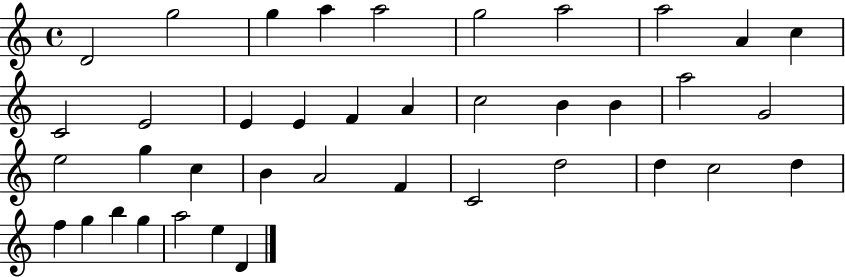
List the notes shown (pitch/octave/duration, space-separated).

D4/h G5/h G5/q A5/q A5/h G5/h A5/h A5/h A4/q C5/q C4/h E4/h E4/q E4/q F4/q A4/q C5/h B4/q B4/q A5/h G4/h E5/h G5/q C5/q B4/q A4/h F4/q C4/h D5/h D5/q C5/h D5/q F5/q G5/q B5/q G5/q A5/h E5/q D4/q